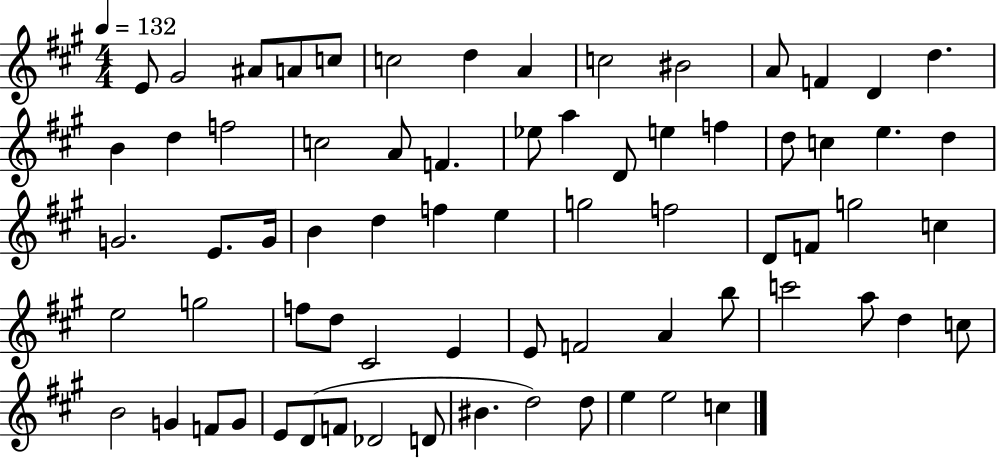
E4/e G#4/h A#4/e A4/e C5/e C5/h D5/q A4/q C5/h B#4/h A4/e F4/q D4/q D5/q. B4/q D5/q F5/h C5/h A4/e F4/q. Eb5/e A5/q D4/e E5/q F5/q D5/e C5/q E5/q. D5/q G4/h. E4/e. G4/s B4/q D5/q F5/q E5/q G5/h F5/h D4/e F4/e G5/h C5/q E5/h G5/h F5/e D5/e C#4/h E4/q E4/e F4/h A4/q B5/e C6/h A5/e D5/q C5/e B4/h G4/q F4/e G4/e E4/e D4/e F4/e Db4/h D4/e B#4/q. D5/h D5/e E5/q E5/h C5/q